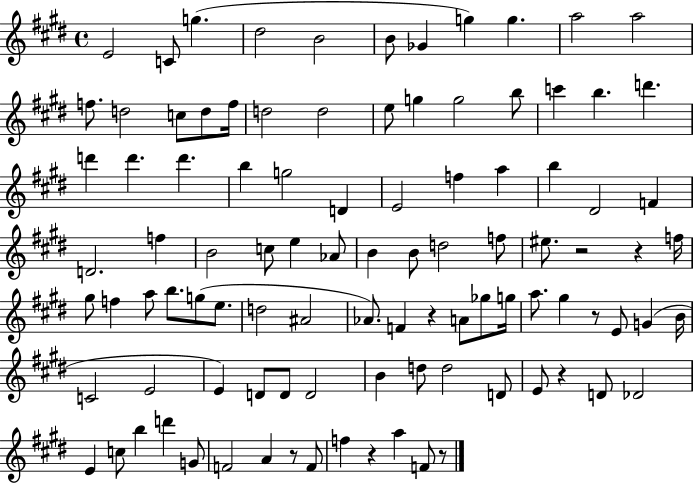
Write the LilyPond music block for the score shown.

{
  \clef treble
  \time 4/4
  \defaultTimeSignature
  \key e \major
  e'2 c'8 g''4.( | dis''2 b'2 | b'8 ges'4 g''4) g''4. | a''2 a''2 | \break f''8. d''2 c''8 d''8 f''16 | d''2 d''2 | e''8 g''4 g''2 b''8 | c'''4 b''4. d'''4. | \break d'''4 d'''4. d'''4. | b''4 g''2 d'4 | e'2 f''4 a''4 | b''4 dis'2 f'4 | \break d'2. f''4 | b'2 c''8 e''4 aes'8 | b'4 b'8 d''2 f''8 | eis''8. r2 r4 f''16 | \break gis''8 f''4 a''8 b''8. g''8( e''8. | d''2 ais'2 | aes'8.) f'4 r4 a'8 ges''8 g''16 | a''8. gis''4 r8 e'8 g'4( b'16 | \break c'2 e'2 | e'4) d'8 d'8 d'2 | b'4 d''8 d''2 d'8 | e'8 r4 d'8 des'2 | \break e'4 c''8 b''4 d'''4 g'8 | f'2 a'4 r8 f'8 | f''4 r4 a''4 f'8 r8 | \bar "|."
}